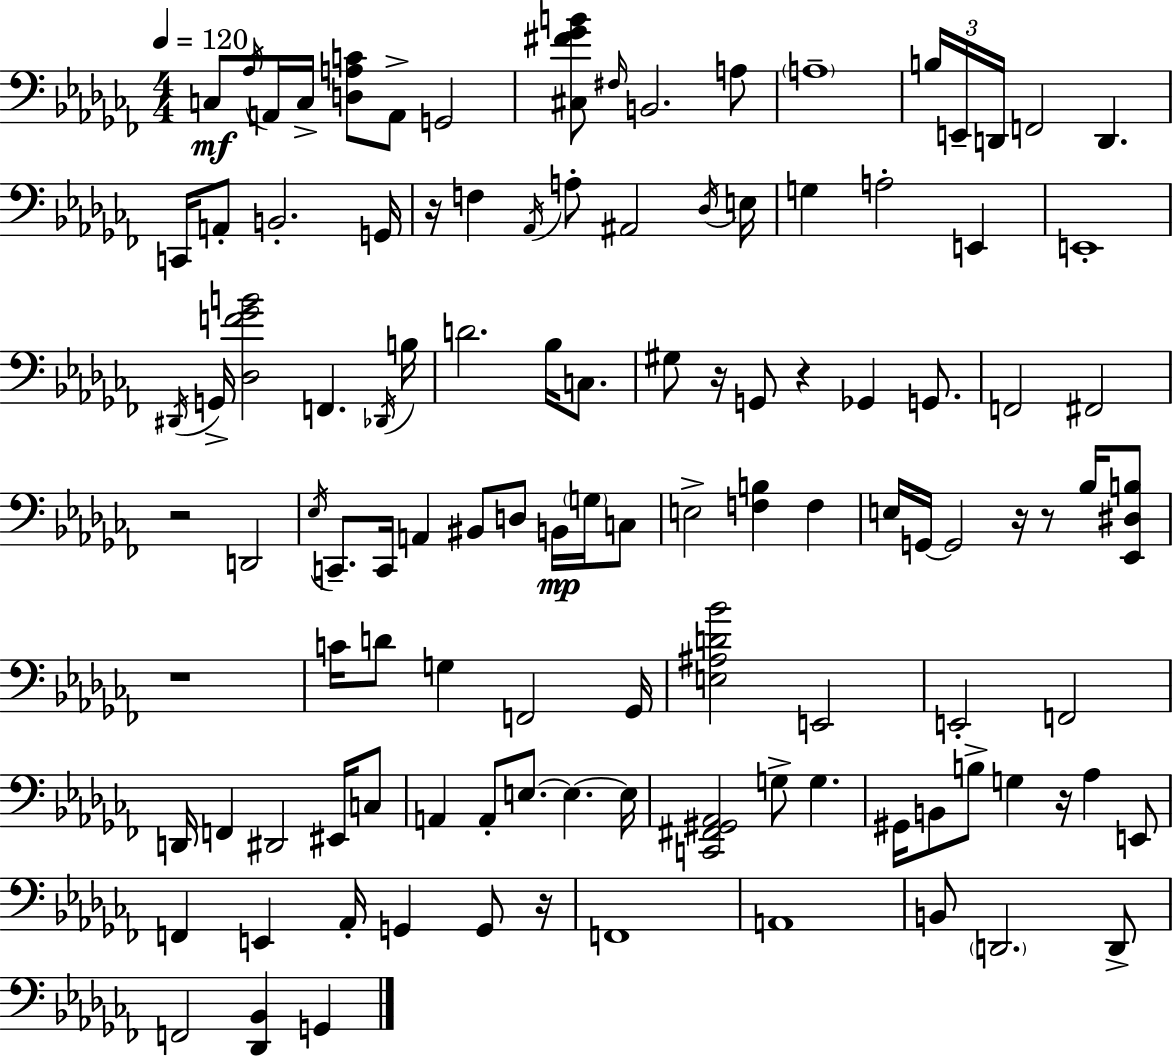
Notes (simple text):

C3/e {Ab3/s} A2/s C3/s [D3,A3,C4]/e A2/e G2/h [C#3,F#4,Gb4,B4]/e {F#3/s} B2/h. A3/e A3/w 3(B3/s E2/s D2/s) F2/h D2/q. C2/s A2/e B2/h. G2/s R/s F3/q {Ab2/s} A3/e A#2/h {Db3/s} E3/s G3/q A3/h E2/q E2/w {D#2/s} G2/s [Db3,F4,Gb4,B4]/h F2/q. {Db2/s} B3/s D4/h. Bb3/s C3/e. G#3/e R/s G2/e R/q Gb2/q G2/e. F2/h F#2/h R/h D2/h {Eb3/s} C2/e. C2/s A2/q B#2/e D3/e B2/s G3/s C3/e E3/h [F3,B3]/q F3/q E3/s G2/s G2/h R/s R/e Bb3/s [Eb2,D#3,B3]/e R/w C4/s D4/e G3/q F2/h Gb2/s [E3,A#3,D4,Bb4]/h E2/h E2/h F2/h D2/s F2/q D#2/h E#2/s C3/e A2/q A2/e E3/e. E3/q. E3/s [C2,F#2,G#2,Ab2]/h G3/e G3/q. G#2/s B2/e B3/e G3/q R/s Ab3/q E2/e F2/q E2/q Ab2/s G2/q G2/e R/s F2/w A2/w B2/e D2/h. D2/e F2/h [Db2,Bb2]/q G2/q